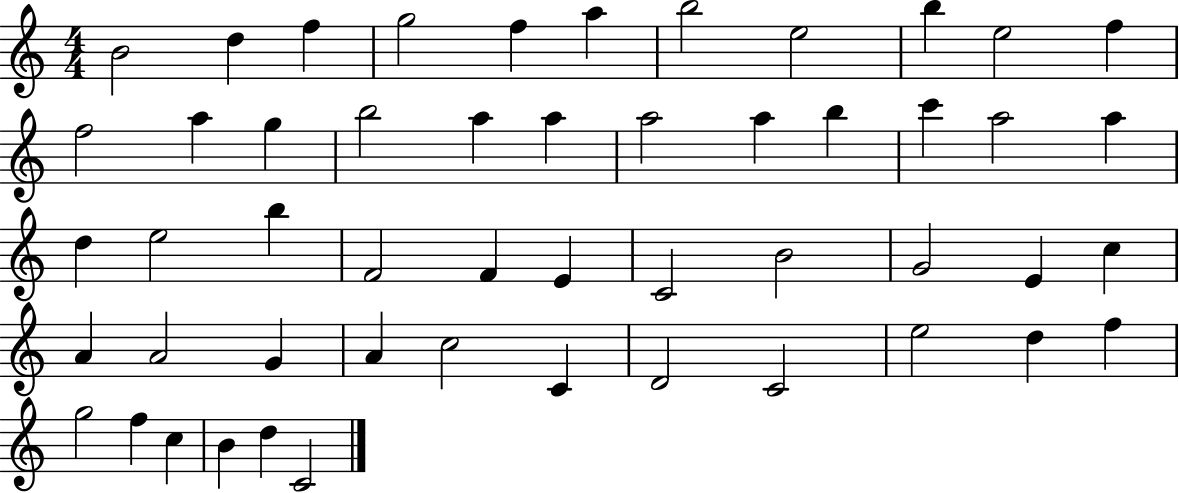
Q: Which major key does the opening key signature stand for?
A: C major